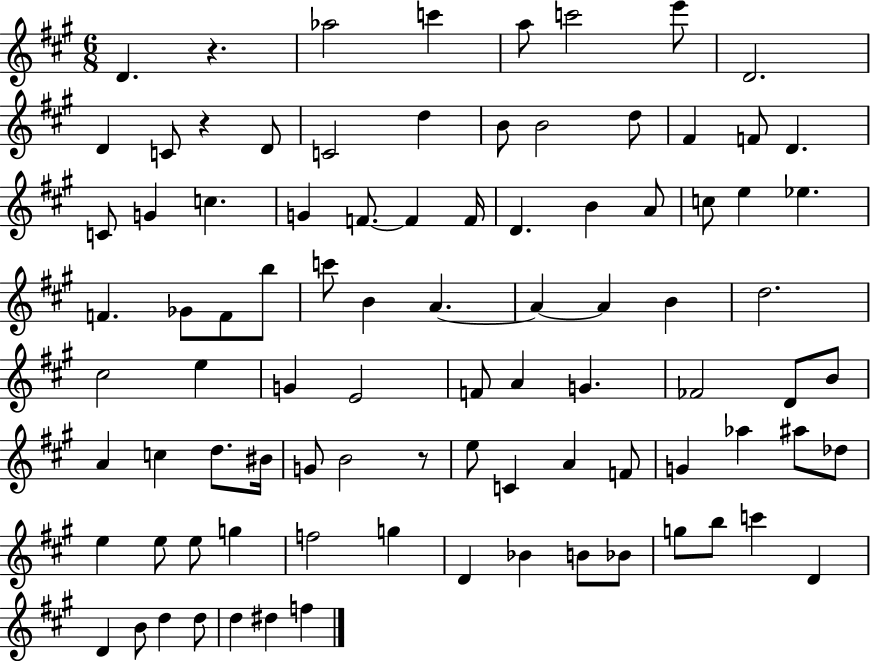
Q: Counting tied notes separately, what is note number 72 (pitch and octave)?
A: G5